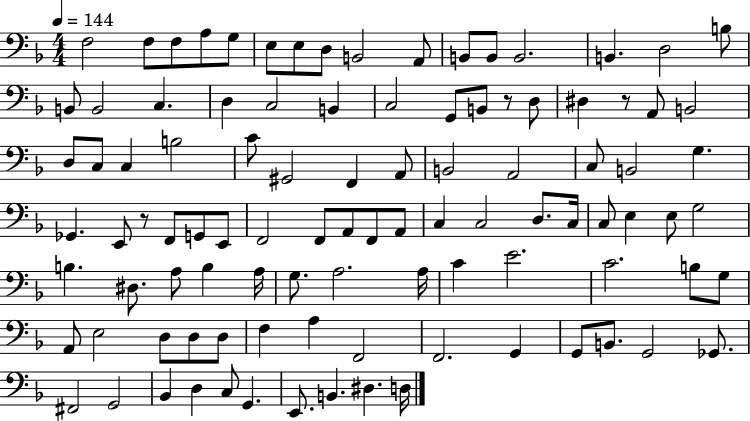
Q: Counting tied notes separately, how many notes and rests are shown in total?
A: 100